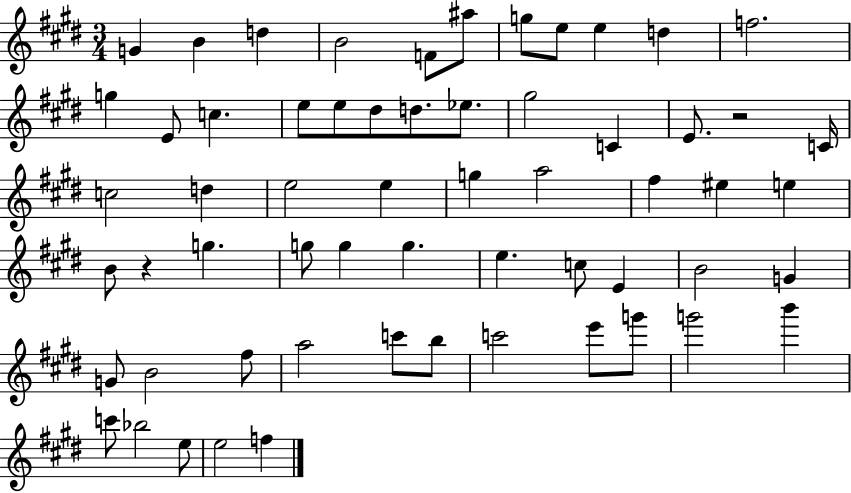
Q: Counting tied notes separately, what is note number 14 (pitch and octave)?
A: C5